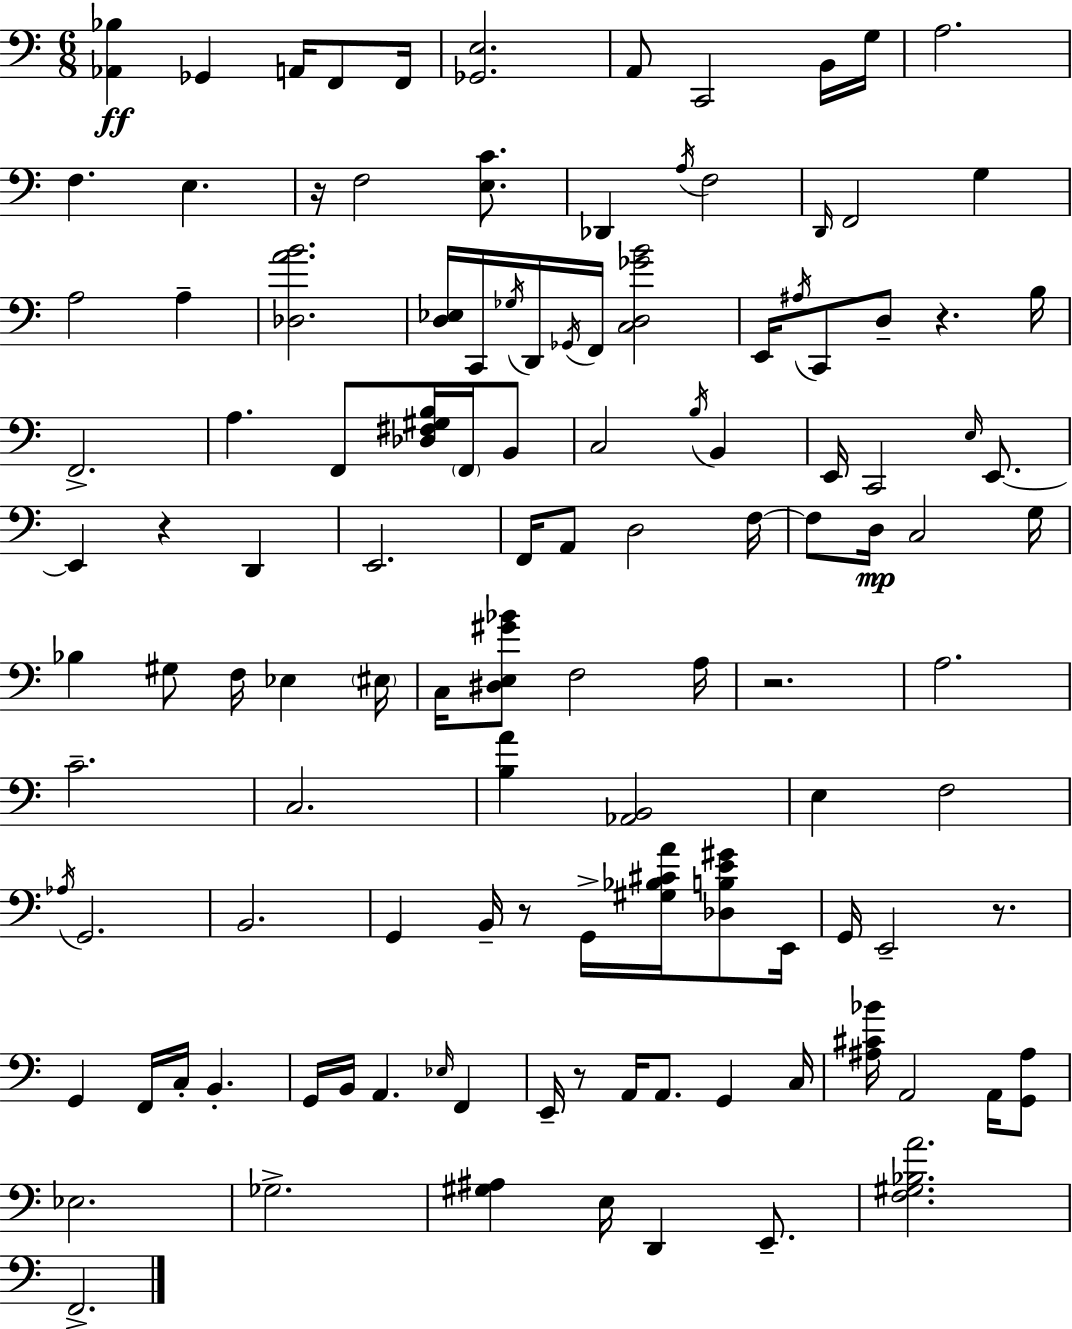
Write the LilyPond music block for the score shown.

{
  \clef bass
  \numericTimeSignature
  \time 6/8
  \key c \major
  <aes, bes>4\ff ges,4 a,16 f,8 f,16 | <ges, e>2. | a,8 c,2 b,16 g16 | a2. | \break f4. e4. | r16 f2 <e c'>8. | des,4 \acciaccatura { a16 } f2 | \grace { d,16 } f,2 g4 | \break a2 a4-- | <des a' b'>2. | <d ees>16 c,16 \acciaccatura { ges16 } d,16 \acciaccatura { ges,16 } f,16 <c d ges' b'>2 | e,16 \acciaccatura { ais16 } c,8 d8-- r4. b16 | \break f,2.-> | a4. f,8 <des fis gis b>16 \parenthesize f,16 b,8 | c2 \acciaccatura { b16 } b,4 | e,16 c,2 \grace { e16 } e,8.~ | \break e,4 r4 d,4 | e,2. | f,16 a,8 d2 f16~ | f8 d16\mp c2 g16 | \break bes4 gis8 f16 ees4 \parenthesize eis16 | c16 <dis e gis' bes'>8 f2 a16 | r2. | a2. | \break c'2.-- | c2. | <b a'>4 <aes, b,>2 | e4 f2 | \break \acciaccatura { aes16 } g,2. | b,2. | g,4 b,16-- r8 g,16-> <gis bes cis' a'>16 <des b e' gis'>8 e,16 | g,16 e,2-- r8. | \break g,4 f,16 c16-. b,4.-. | g,16 b,16 a,4. \grace { ees16 } f,4 | e,16-- r8 a,16 a,8. g,4 c16 | <ais cis' bes'>16 a,2 a,16 <g, ais>8 | \break ees2. | ges2.-> | <gis ais>4 e16 d,4 e,8.-- | <f gis bes a'>2. | \break f,2.-> | \bar "|."
}